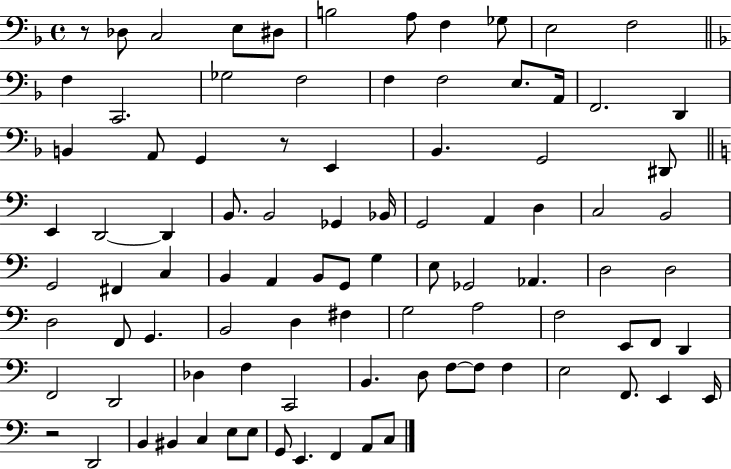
R/e Db3/e C3/h E3/e D#3/e B3/h A3/e F3/q Gb3/e E3/h F3/h F3/q C2/h. Gb3/h F3/h F3/q F3/h E3/e. A2/s F2/h. D2/q B2/q A2/e G2/q R/e E2/q Bb2/q. G2/h D#2/e E2/q D2/h D2/q B2/e. B2/h Gb2/q Bb2/s G2/h A2/q D3/q C3/h B2/h G2/h F#2/q C3/q B2/q A2/q B2/e G2/e G3/q E3/e Gb2/h Ab2/q. D3/h D3/h D3/h F2/e G2/q. B2/h D3/q F#3/q G3/h A3/h F3/h E2/e F2/e D2/q F2/h D2/h Db3/q F3/q C2/h B2/q. D3/e F3/e F3/e F3/q E3/h F2/e. E2/q E2/s R/h D2/h B2/q B#2/q C3/q E3/e E3/e G2/e E2/q. F2/q A2/e C3/e